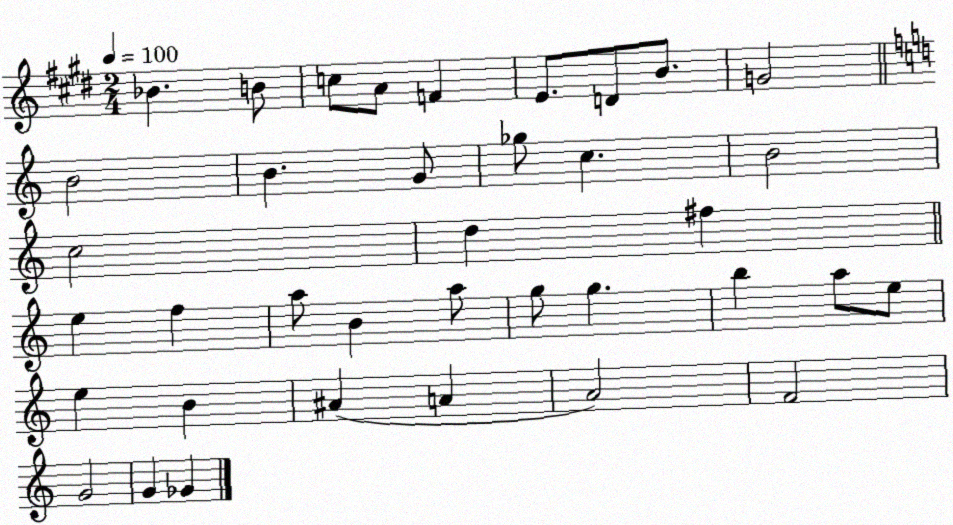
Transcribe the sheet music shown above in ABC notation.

X:1
T:
M:2/4
L:1/8
Q:1/4=100
K:E
_B3 =B | =c A =F2 | E3/2 =D B3/2 | =G4 ||
K:Am
B4 | B3 G | _g c3 | B4 |
c4 | d2 ^f2 ||
K:Am
e2 f2 | a B2 a | g g3 | b2 a e |
e2 B2 | (^A2 =A2 | A4) | F4 |
G4 | G2 _G2 |]